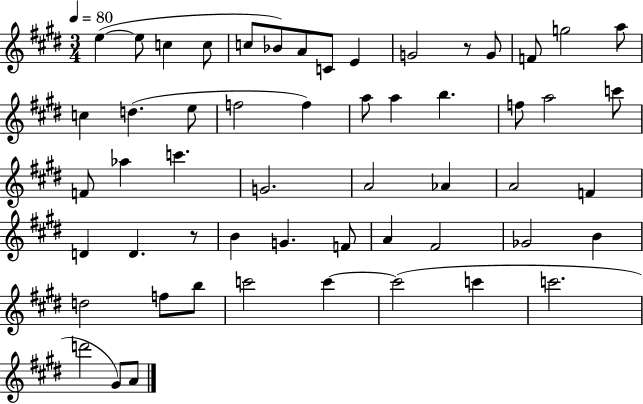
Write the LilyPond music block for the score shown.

{
  \clef treble
  \numericTimeSignature
  \time 3/4
  \key e \major
  \tempo 4 = 80
  e''4~( e''8 c''4 c''8 | c''8 bes'8) a'8 c'8 e'4 | g'2 r8 g'8 | f'8 g''2 a''8 | \break c''4 d''4.( e''8 | f''2 f''4) | a''8 a''4 b''4. | f''8 a''2 c'''8 | \break f'8 aes''4 c'''4. | g'2. | a'2 aes'4 | a'2 f'4 | \break d'4 d'4. r8 | b'4 g'4. f'8 | a'4 fis'2 | ges'2 b'4 | \break d''2 f''8 b''8 | c'''2 c'''4~ | c'''2( c'''4 | c'''2. | \break d'''2 gis'8) a'8 | \bar "|."
}